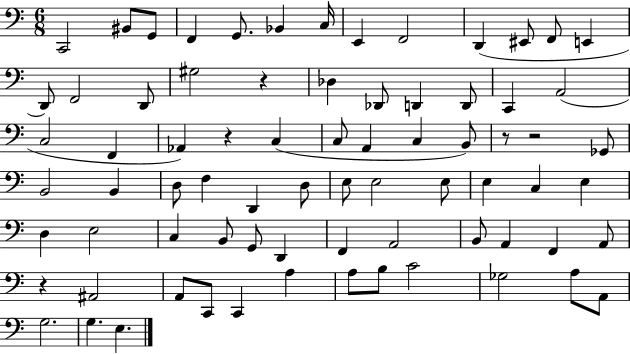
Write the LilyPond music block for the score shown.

{
  \clef bass
  \numericTimeSignature
  \time 6/8
  \key c \major
  c,2 bis,8 g,8 | f,4 g,8. bes,4 c16 | e,4 f,2 | d,4( eis,8 f,8 e,4 | \break d,8) f,2 d,8 | gis2 r4 | des4 des,8 d,4 d,8 | c,4 a,2( | \break c2 f,4 | aes,4) r4 c4( | c8 a,4 c4 b,8) | r8 r2 ges,8 | \break b,2 b,4 | d8 f4 d,4 d8 | e8 e2 e8 | e4 c4 e4 | \break d4 e2 | c4 b,8 g,8 d,4 | f,4 a,2 | b,8 a,4 f,4 a,8 | \break r4 ais,2 | a,8 c,8 c,4 a4 | a8 b8 c'2 | ges2 a8 a,8 | \break g2. | g4. e4. | \bar "|."
}